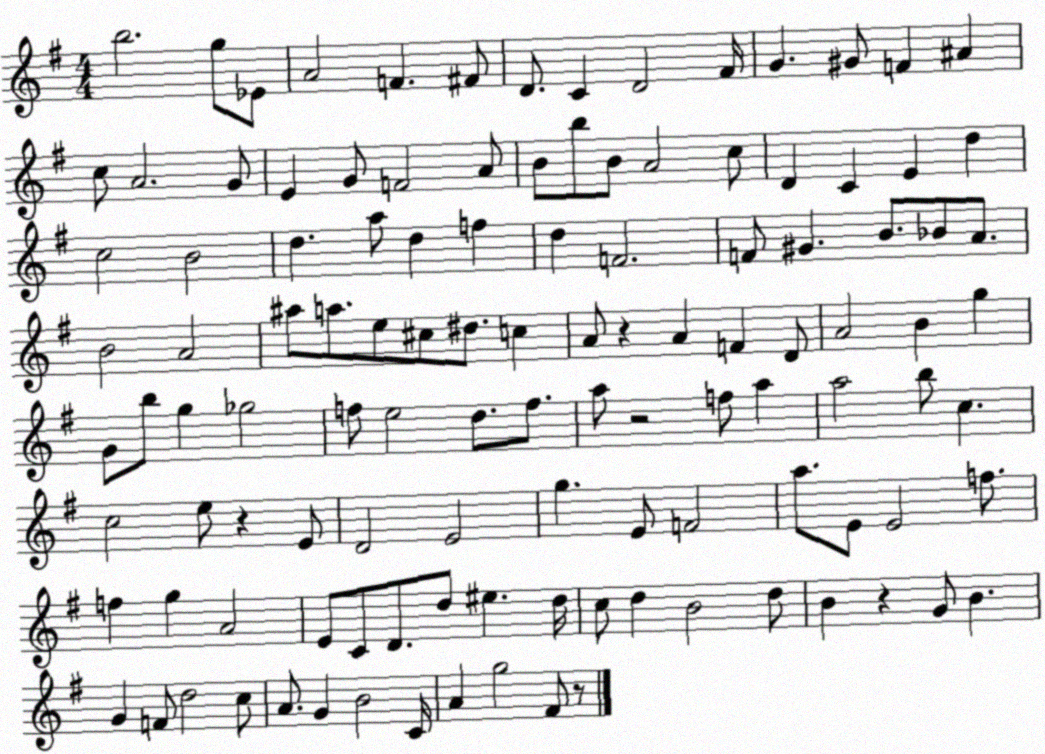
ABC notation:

X:1
T:
M:4/4
L:1/8
K:G
b6 g _E | A4 =F3 ^F | D3/2 C2 D4 F/2 | G3 ^G =F2 ^A2 |
c A6 G | E2 G =F4 A | B b B A4 c | D2 C2 E2 d2 |
c4 B4 | d3 a d2 =f2 | d2 =F6 | =F ^G3 B3/2 _B A3/2 |
B4 A4 | ^a =a3/2 e ^c ^d3/2 =c2 | A z2 A2 =F2 D | A4 B2 g2 |
G b g2 _g4 | =f e4 d3/2 =f3/2 | a z4 =f a2 | a4 b c3 |
c4 e z2 E | D4 E4 | g3 E =F4 | a3/2 E E4 =f3/2 |
=f2 g2 A4 | E C D3/2 d ^e3 d/2 | c d2 B4 d | B2 z2 G B3 |
G2 =F d4 c | A3/2 G2 B4 C/2 | A2 g4 F z |]